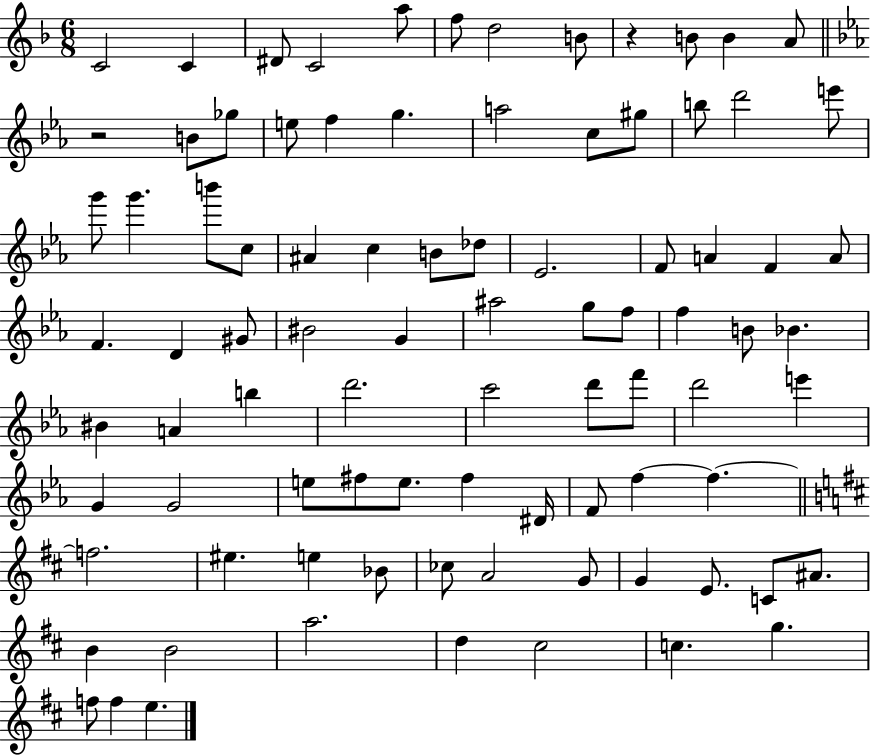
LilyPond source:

{
  \clef treble
  \numericTimeSignature
  \time 6/8
  \key f \major
  c'2 c'4 | dis'8 c'2 a''8 | f''8 d''2 b'8 | r4 b'8 b'4 a'8 | \break \bar "||" \break \key c \minor r2 b'8 ges''8 | e''8 f''4 g''4. | a''2 c''8 gis''8 | b''8 d'''2 e'''8 | \break g'''8 g'''4. b'''8 c''8 | ais'4 c''4 b'8 des''8 | ees'2. | f'8 a'4 f'4 a'8 | \break f'4. d'4 gis'8 | bis'2 g'4 | ais''2 g''8 f''8 | f''4 b'8 bes'4. | \break bis'4 a'4 b''4 | d'''2. | c'''2 d'''8 f'''8 | d'''2 e'''4 | \break g'4 g'2 | e''8 fis''8 e''8. fis''4 dis'16 | f'8 f''4~ f''4.~ | \bar "||" \break \key d \major f''2. | eis''4. e''4 bes'8 | ces''8 a'2 g'8 | g'4 e'8. c'8 ais'8. | \break b'4 b'2 | a''2. | d''4 cis''2 | c''4. g''4. | \break f''8 f''4 e''4. | \bar "|."
}